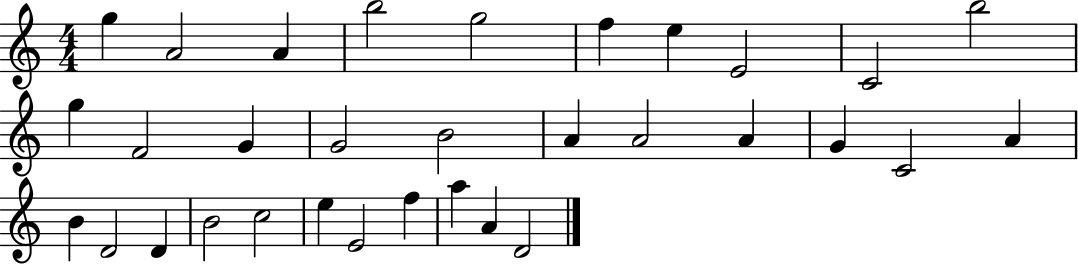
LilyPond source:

{
  \clef treble
  \numericTimeSignature
  \time 4/4
  \key c \major
  g''4 a'2 a'4 | b''2 g''2 | f''4 e''4 e'2 | c'2 b''2 | \break g''4 f'2 g'4 | g'2 b'2 | a'4 a'2 a'4 | g'4 c'2 a'4 | \break b'4 d'2 d'4 | b'2 c''2 | e''4 e'2 f''4 | a''4 a'4 d'2 | \break \bar "|."
}